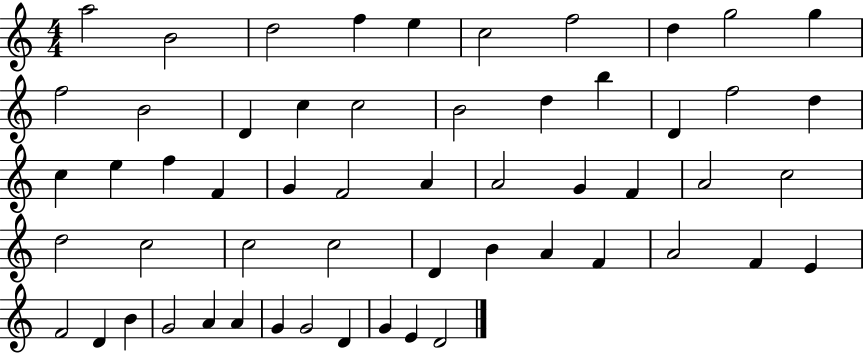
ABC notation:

X:1
T:
M:4/4
L:1/8
K:C
a4 B4 | d4 f2 e2 | c4 f4 | d2 g4 g2 |
f4 B4 | D2 c2 c4 | B4 d2 b2 | D2 f4 d2 |
c2 e2 f2 F2 | G2 F4 A2 | A4 G2 F2 | A4 c4 |
d4 c4 | c4 c4 | D2 B2 A2 F2 | A4 F2 E2 |
F4 D2 B2 | G4 A2 A2 | G2 G4 D2 | G2 E2 D4 |]